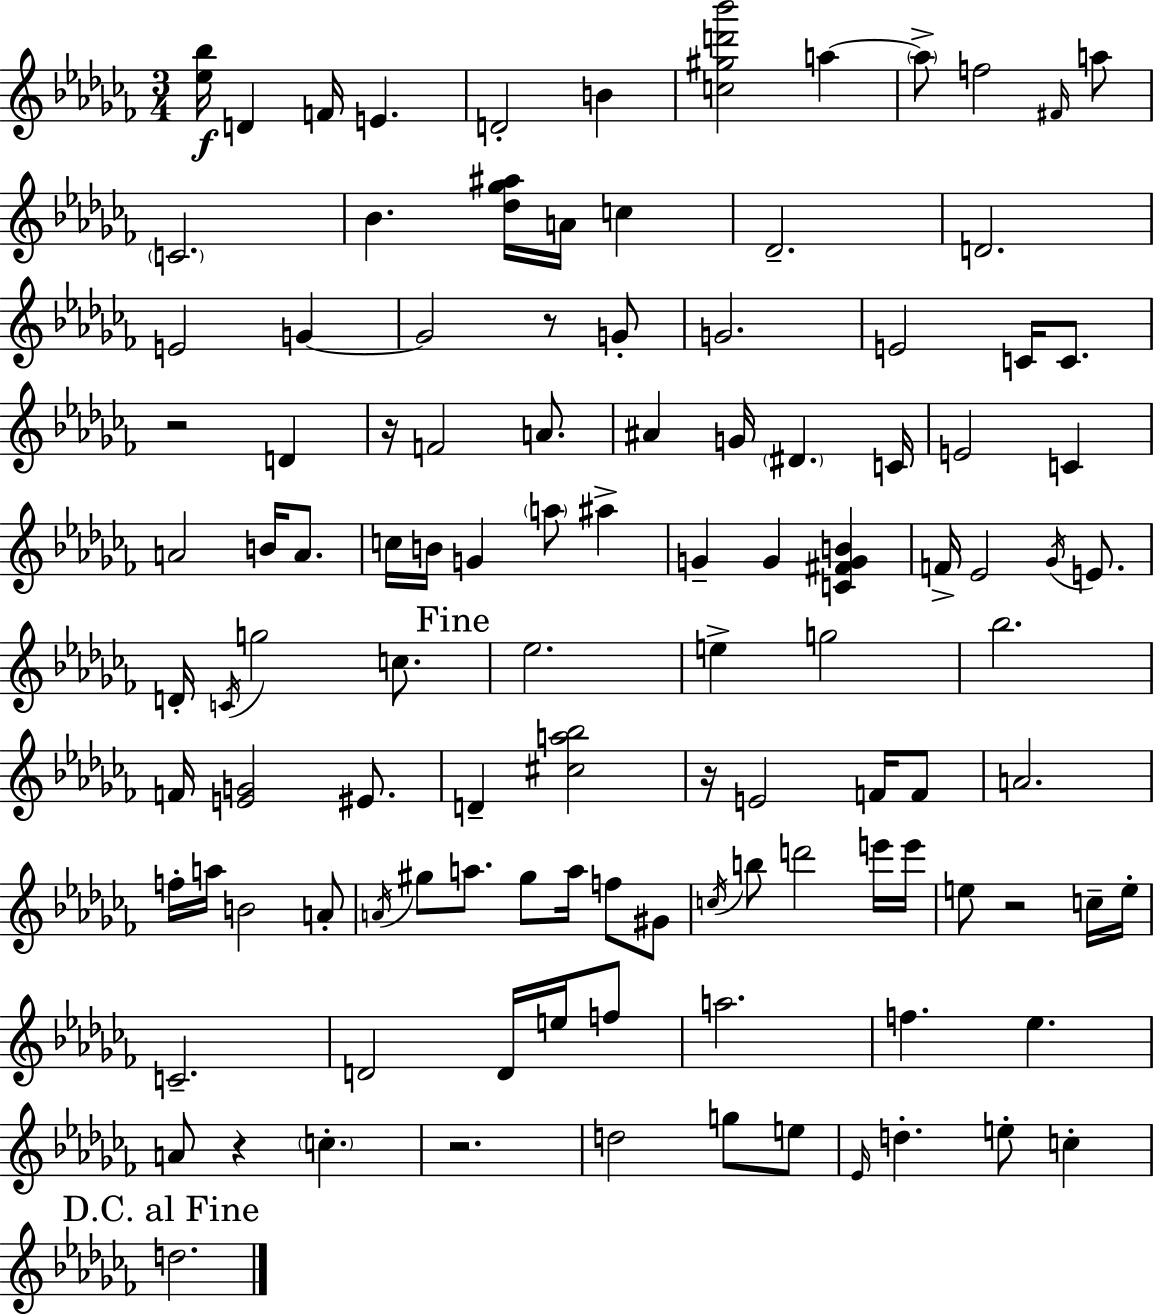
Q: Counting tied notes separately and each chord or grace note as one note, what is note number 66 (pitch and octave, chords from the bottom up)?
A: F4